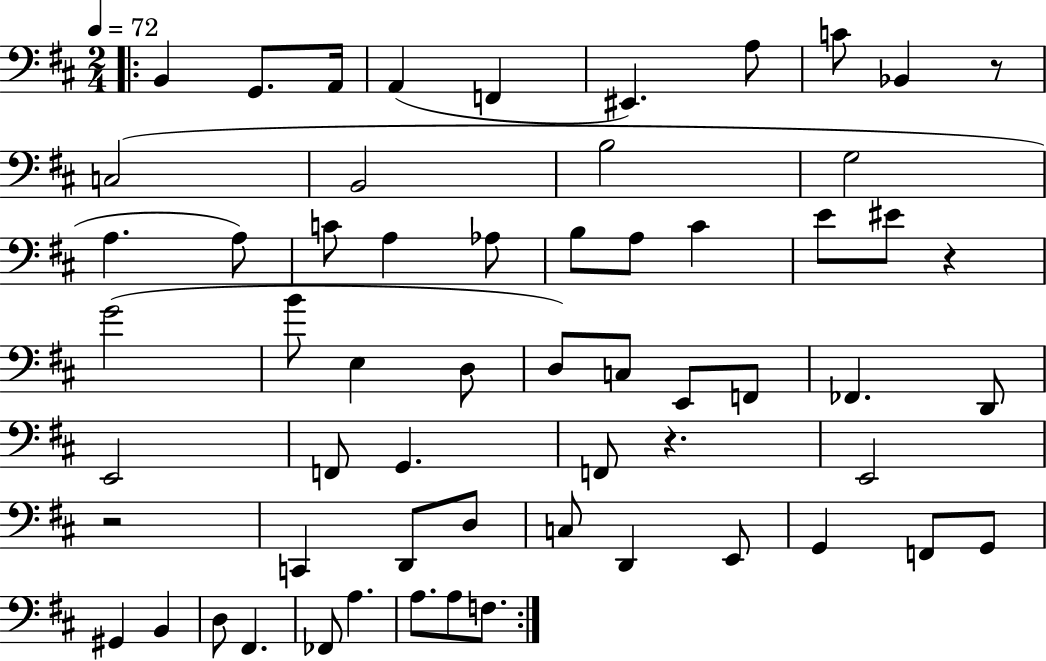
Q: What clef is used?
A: bass